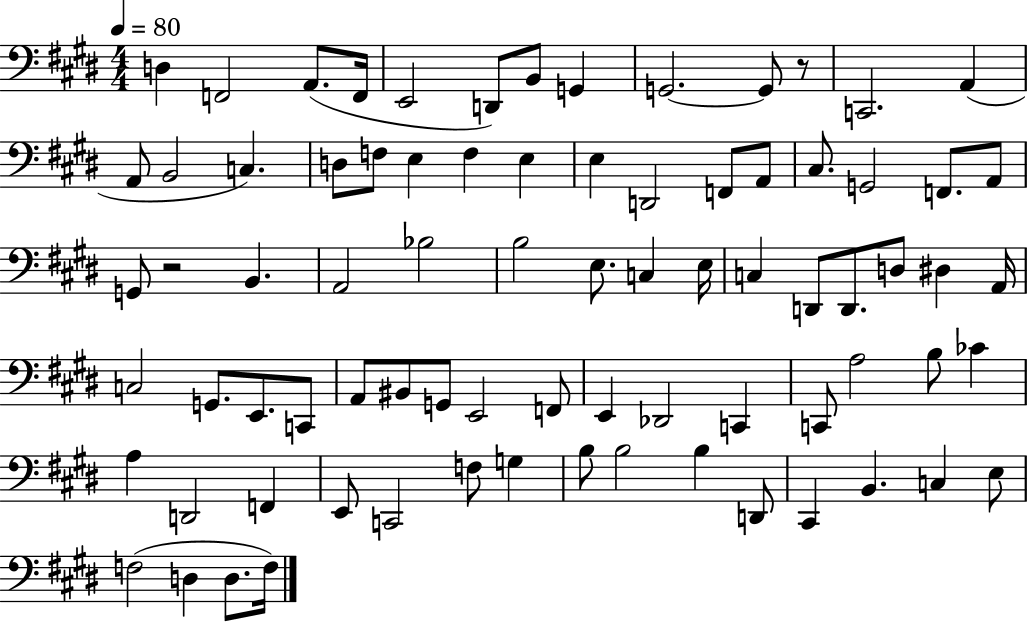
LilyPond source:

{
  \clef bass
  \numericTimeSignature
  \time 4/4
  \key e \major
  \tempo 4 = 80
  d4 f,2 a,8.( f,16 | e,2 d,8) b,8 g,4 | g,2.~ g,8 r8 | c,2. a,4( | \break a,8 b,2 c4.) | d8 f8 e4 f4 e4 | e4 d,2 f,8 a,8 | cis8. g,2 f,8. a,8 | \break g,8 r2 b,4. | a,2 bes2 | b2 e8. c4 e16 | c4 d,8 d,8. d8 dis4 a,16 | \break c2 g,8. e,8. c,8 | a,8 bis,8 g,8 e,2 f,8 | e,4 des,2 c,4 | c,8 a2 b8 ces'4 | \break a4 d,2 f,4 | e,8 c,2 f8 g4 | b8 b2 b4 d,8 | cis,4 b,4. c4 e8 | \break f2( d4 d8. f16) | \bar "|."
}